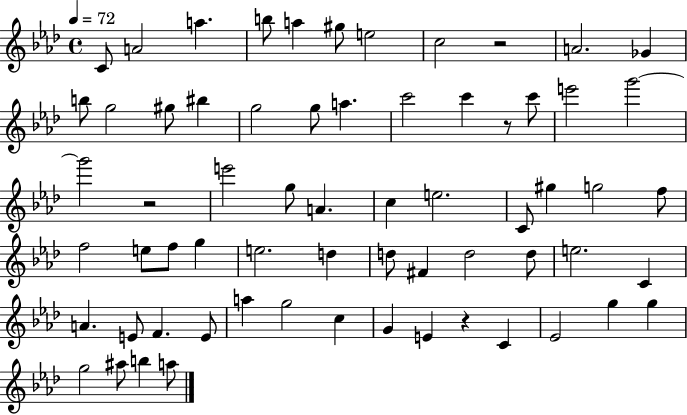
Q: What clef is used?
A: treble